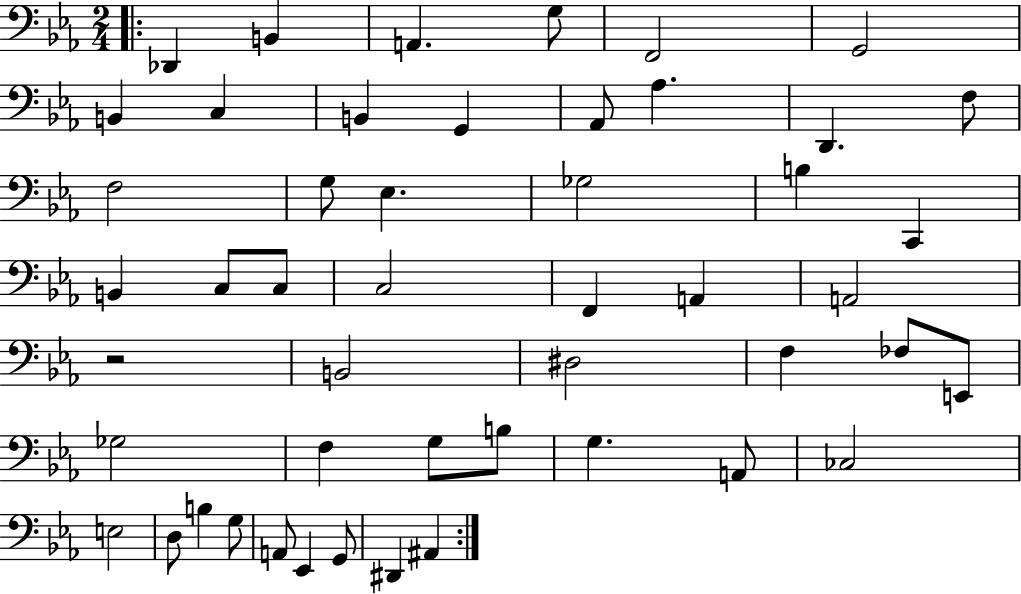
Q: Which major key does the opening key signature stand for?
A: Eb major